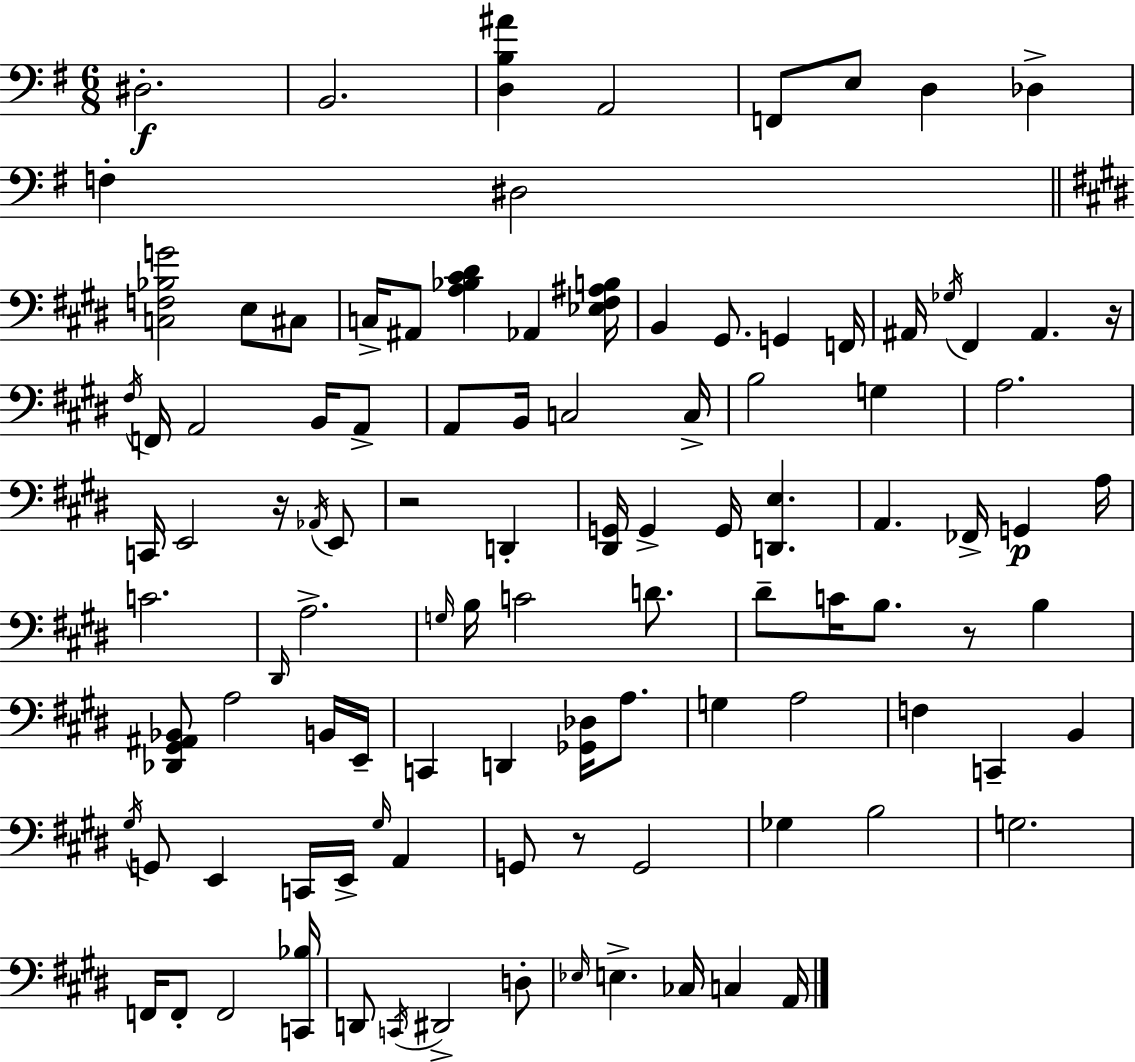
{
  \clef bass
  \numericTimeSignature
  \time 6/8
  \key e \minor
  dis2.-.\f | b,2. | <d b ais'>4 a,2 | f,8 e8 d4 des4-> | \break f4-. dis2 | \bar "||" \break \key e \major <c f bes g'>2 e8 cis8 | c16-> ais,8 <a bes cis' dis'>4 aes,4 <ees fis ais b>16 | b,4 gis,8. g,4 f,16 | ais,16 \acciaccatura { ges16 } fis,4 ais,4. r16 | \break \acciaccatura { fis16 } f,16 a,2 b,16 a,8-> | a,8 b,16 c2 c16-> | b2 g4 | a2. | \break c,16 e,2 r16 \acciaccatura { aes,16 } e,8 | r2 d,4-. | <dis, g,>16 g,4-> g,16 <d, e>4. | a,4. fes,16-> g,4\p a16 | \break c'2. | \grace { dis,16 } a2.-> | \grace { g16 } b16 c'2 d'8. | dis'8-- c'16 b8. r8 b4 | \break <des, gis, ais, bes,>8 a2 b,16 e,16-- | c,4 d,4 <ges, des>16 a8. | g4 a2 | f4 c,4-- b,4 | \break \acciaccatura { gis16 } g,8 e,4 c,16 e,16-> \grace { gis16 } a,4 | g,8 r8 g,2 | ges4 b2 | g2. | \break f,16 f,8-. f,2 <c, bes>16 | d,8 \acciaccatura { c,16 } dis,2-> d8-. | \grace { ees16 } e4.-> ces16 c4 a,16 | \bar "|."
}